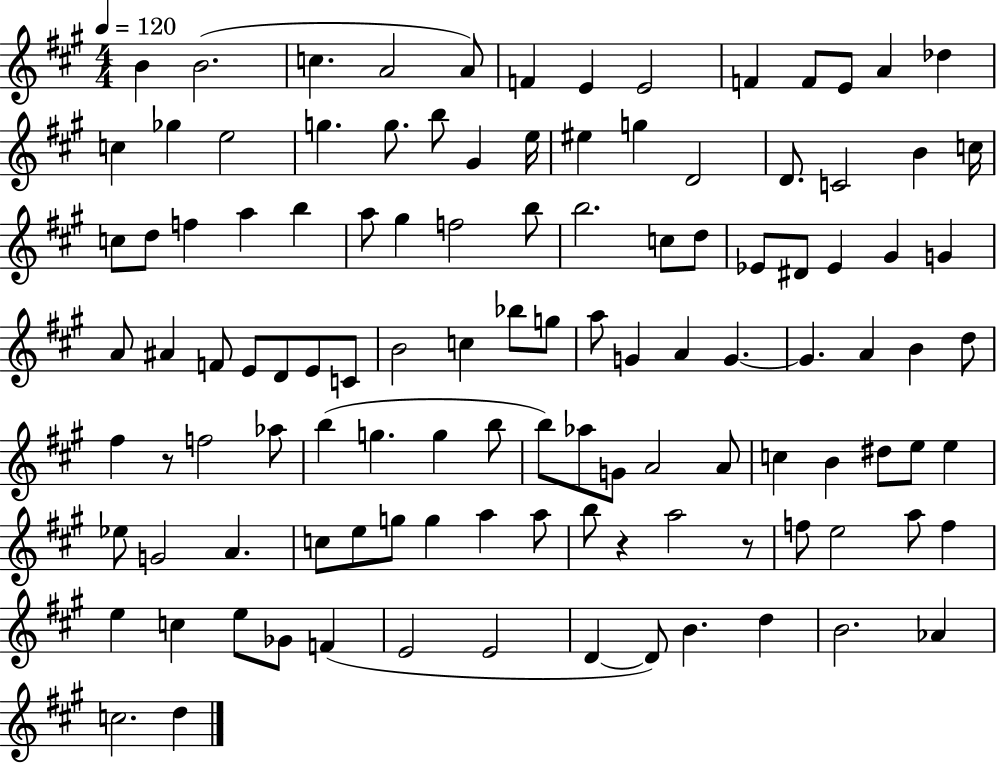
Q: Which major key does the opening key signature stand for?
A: A major